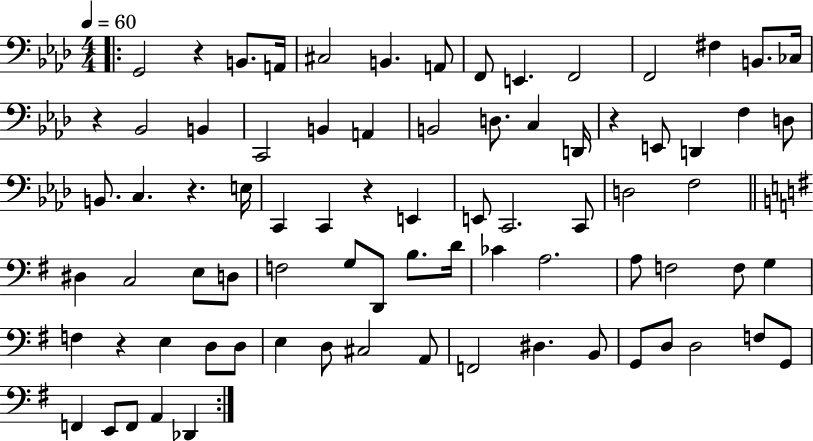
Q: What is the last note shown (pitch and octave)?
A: Db2